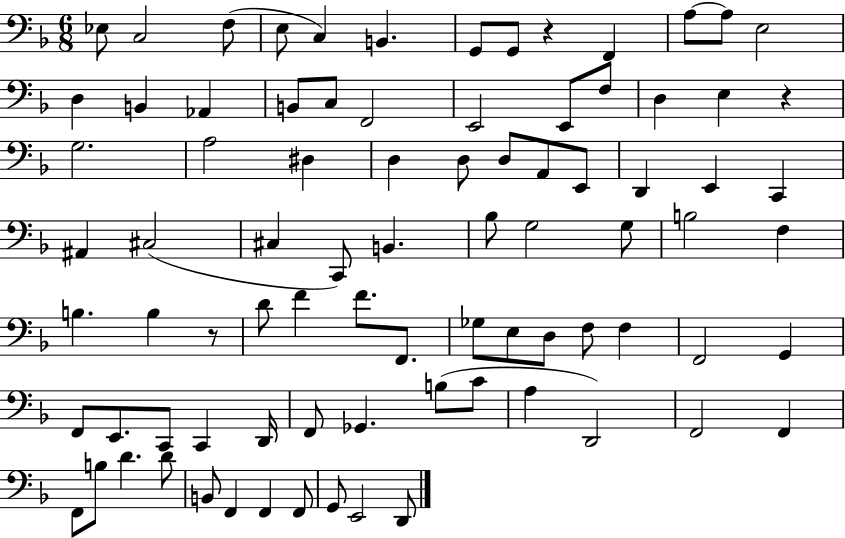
X:1
T:
M:6/8
L:1/8
K:F clef=bass
_E, C,4 (F, | E, C,2) =B,,3 | G,, G,, z2 F,,2 | A,- A, E,4 |
D,2 =B,,2 _A,,2 | =B,, C, F,,4 | E,,4 E,, F, | D,2 E,2 z2 |
G,6 | A,4 ^D,2 | D,2 D, D, A,, E,, | D,,2 E,,2 C,,2 |
^A,,2 (^C,4 | ^C,2 =C,,) =B,,3 | B, G,4 G, | =B,4 F,2 |
=B,3 =B,2 z | D F2 F3/2 F,,3/2 | _G, E, D, F, F,2 | F,,4 G,,2 |
F,, E,,3/2 C,, C,,2 D,,/2 | F,, _G,,3 (=B, C | A,2 D,,4) | F,,4 F,,2 |
F,, =B, D3 D | =B,, F,,2 F,,2 F,, | G,, E,,4 D,, |]